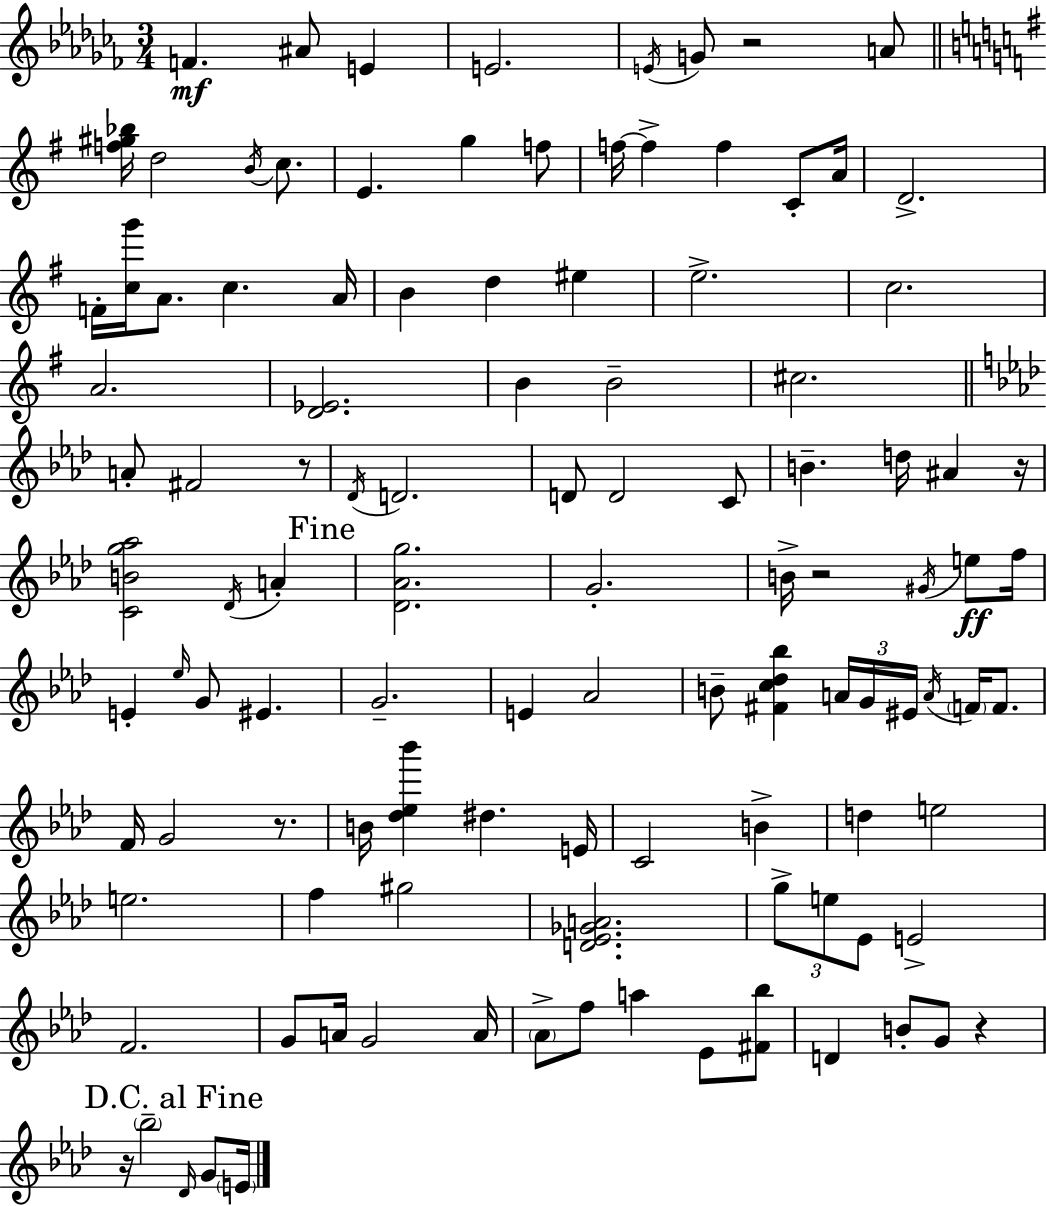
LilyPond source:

{
  \clef treble
  \numericTimeSignature
  \time 3/4
  \key aes \minor
  f'4.\mf ais'8 e'4 | e'2. | \acciaccatura { e'16 } g'8 r2 a'8 | \bar "||" \break \key g \major <f'' gis'' bes''>16 d''2 \acciaccatura { b'16 } c''8. | e'4. g''4 f''8 | f''16~ f''4-> f''4 c'8-. a'16 | d'2.-> | \break f'16-. <c'' g'''>16 a'8. c''4. a'16 | b'4 d''4 eis''4 | e''2.-> | c''2. | \break a'2. | <d' ees'>2. | b'4 b'2-- | cis''2. | \break \bar "||" \break \key f \minor a'8-. fis'2 r8 | \acciaccatura { des'16 } d'2. | d'8 d'2 c'8 | b'4.-- d''16 ais'4 r16 | \break <c' b' g'' aes''>2 \acciaccatura { des'16 } a'4-. | \once \override Score.RehearsalMark.break-visibility = #begin-of-line-invisible \once \override Score.RehearsalMark.self-alignment-X = #RIGHT \mark "Fine" <des' aes' g''>2. | g'2.-. | b'16-> r2 \acciaccatura { gis'16 }\ff e''8 f''16 | \break e'4-. \grace { ees''16 } g'8 eis'4. | g'2.-- | e'4 aes'2 | b'8-- <fis' c'' des'' bes''>4 \tuplet 3/2 { a'16 g'16 eis'16 } \acciaccatura { a'16 } \parenthesize f'16 f'8. | \break f'16 g'2 r8. | b'16 <des'' ees'' bes'''>4 dis''4. e'16 | c'2 b'4-> | d''4 e''2 | \break e''2. | f''4 gis''2 | <d' ees' ges' a'>2. | \tuplet 3/2 { g''8-> e''8 ees'8 } e'2-> | \break f'2. | g'8 a'16 g'2 a'16 | \parenthesize aes'8-> f''8 a''4 ees'8 <fis' bes''>8 | d'4 b'8-. g'8 r4 | \break r16 \parenthesize bes''2-- \grace { des'16 } g'8 \parenthesize e'16 | \once \override Score.RehearsalMark.break-visibility = #begin-of-line-invisible \once \override Score.RehearsalMark.self-alignment-X = #RIGHT \mark "D.C. al Fine" \bar "|."
}